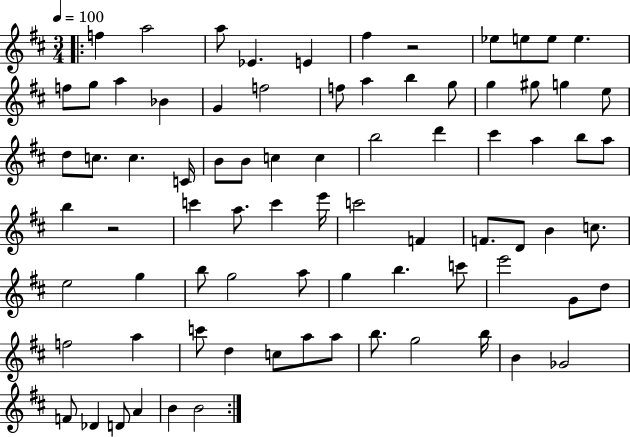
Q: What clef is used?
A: treble